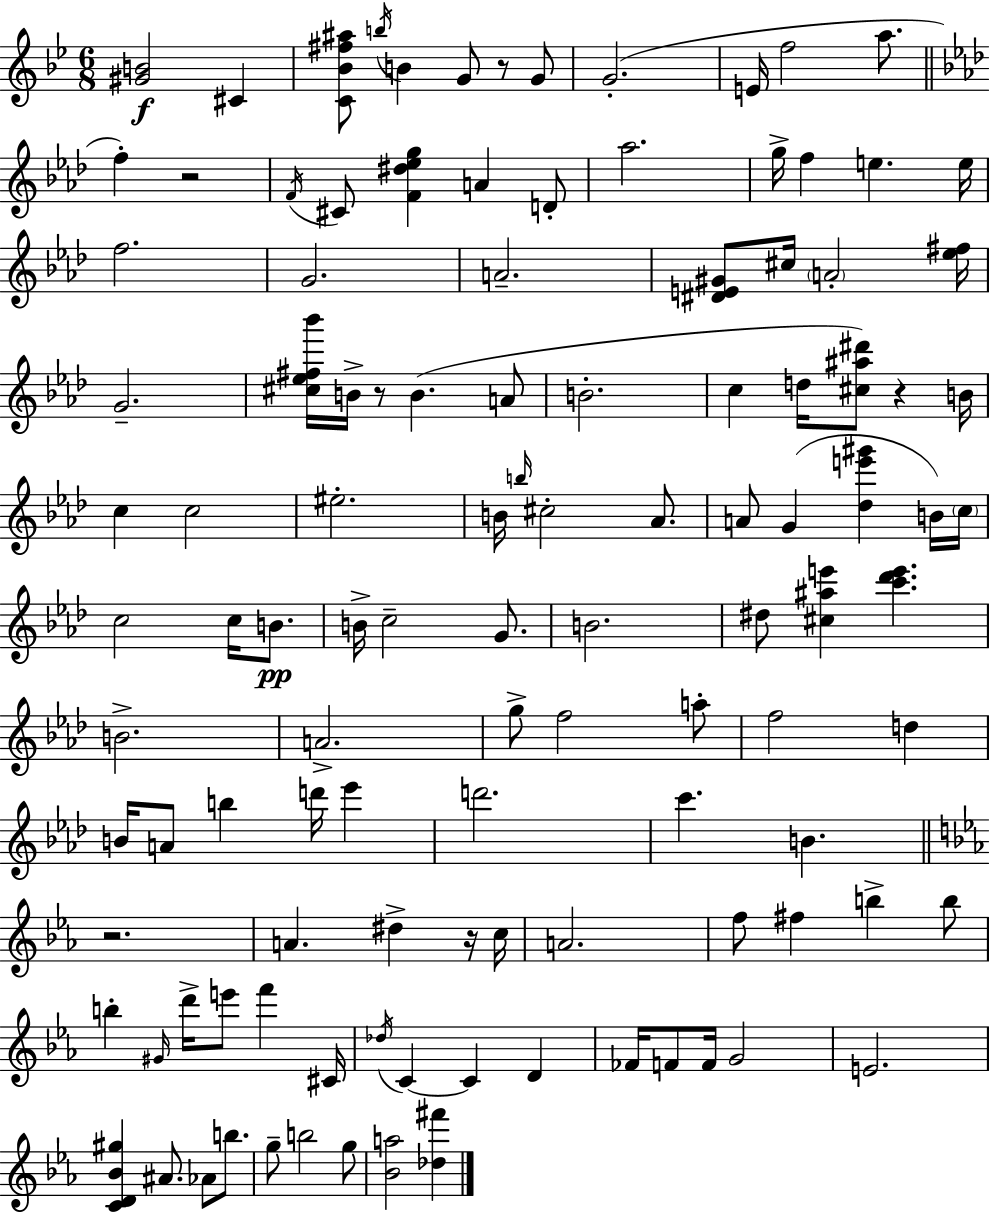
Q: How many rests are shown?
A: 6